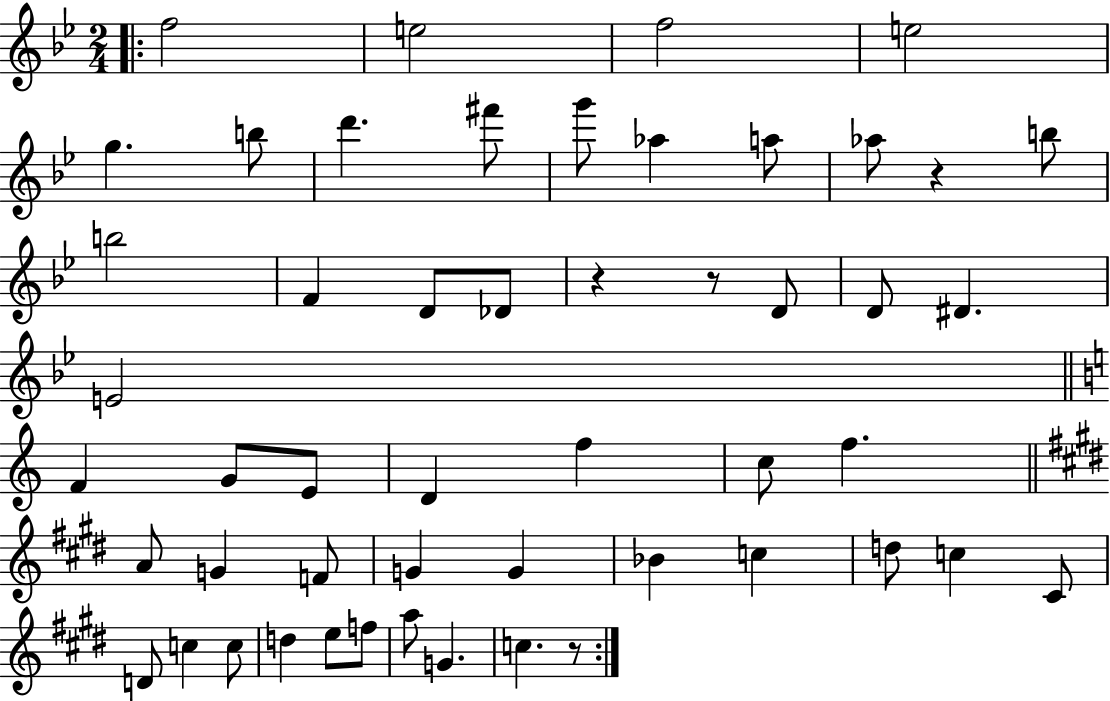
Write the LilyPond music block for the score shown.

{
  \clef treble
  \numericTimeSignature
  \time 2/4
  \key bes \major
  \repeat volta 2 { \bar ".|:" f''2 | e''2 | f''2 | e''2 | \break g''4. b''8 | d'''4. fis'''8 | g'''8 aes''4 a''8 | aes''8 r4 b''8 | \break b''2 | f'4 d'8 des'8 | r4 r8 d'8 | d'8 dis'4. | \break e'2 | \bar "||" \break \key a \minor f'4 g'8 e'8 | d'4 f''4 | c''8 f''4. | \bar "||" \break \key e \major a'8 g'4 f'8 | g'4 g'4 | bes'4 c''4 | d''8 c''4 cis'8 | \break d'8 c''4 c''8 | d''4 e''8 f''8 | a''8 g'4. | c''4. r8 | \break }
}